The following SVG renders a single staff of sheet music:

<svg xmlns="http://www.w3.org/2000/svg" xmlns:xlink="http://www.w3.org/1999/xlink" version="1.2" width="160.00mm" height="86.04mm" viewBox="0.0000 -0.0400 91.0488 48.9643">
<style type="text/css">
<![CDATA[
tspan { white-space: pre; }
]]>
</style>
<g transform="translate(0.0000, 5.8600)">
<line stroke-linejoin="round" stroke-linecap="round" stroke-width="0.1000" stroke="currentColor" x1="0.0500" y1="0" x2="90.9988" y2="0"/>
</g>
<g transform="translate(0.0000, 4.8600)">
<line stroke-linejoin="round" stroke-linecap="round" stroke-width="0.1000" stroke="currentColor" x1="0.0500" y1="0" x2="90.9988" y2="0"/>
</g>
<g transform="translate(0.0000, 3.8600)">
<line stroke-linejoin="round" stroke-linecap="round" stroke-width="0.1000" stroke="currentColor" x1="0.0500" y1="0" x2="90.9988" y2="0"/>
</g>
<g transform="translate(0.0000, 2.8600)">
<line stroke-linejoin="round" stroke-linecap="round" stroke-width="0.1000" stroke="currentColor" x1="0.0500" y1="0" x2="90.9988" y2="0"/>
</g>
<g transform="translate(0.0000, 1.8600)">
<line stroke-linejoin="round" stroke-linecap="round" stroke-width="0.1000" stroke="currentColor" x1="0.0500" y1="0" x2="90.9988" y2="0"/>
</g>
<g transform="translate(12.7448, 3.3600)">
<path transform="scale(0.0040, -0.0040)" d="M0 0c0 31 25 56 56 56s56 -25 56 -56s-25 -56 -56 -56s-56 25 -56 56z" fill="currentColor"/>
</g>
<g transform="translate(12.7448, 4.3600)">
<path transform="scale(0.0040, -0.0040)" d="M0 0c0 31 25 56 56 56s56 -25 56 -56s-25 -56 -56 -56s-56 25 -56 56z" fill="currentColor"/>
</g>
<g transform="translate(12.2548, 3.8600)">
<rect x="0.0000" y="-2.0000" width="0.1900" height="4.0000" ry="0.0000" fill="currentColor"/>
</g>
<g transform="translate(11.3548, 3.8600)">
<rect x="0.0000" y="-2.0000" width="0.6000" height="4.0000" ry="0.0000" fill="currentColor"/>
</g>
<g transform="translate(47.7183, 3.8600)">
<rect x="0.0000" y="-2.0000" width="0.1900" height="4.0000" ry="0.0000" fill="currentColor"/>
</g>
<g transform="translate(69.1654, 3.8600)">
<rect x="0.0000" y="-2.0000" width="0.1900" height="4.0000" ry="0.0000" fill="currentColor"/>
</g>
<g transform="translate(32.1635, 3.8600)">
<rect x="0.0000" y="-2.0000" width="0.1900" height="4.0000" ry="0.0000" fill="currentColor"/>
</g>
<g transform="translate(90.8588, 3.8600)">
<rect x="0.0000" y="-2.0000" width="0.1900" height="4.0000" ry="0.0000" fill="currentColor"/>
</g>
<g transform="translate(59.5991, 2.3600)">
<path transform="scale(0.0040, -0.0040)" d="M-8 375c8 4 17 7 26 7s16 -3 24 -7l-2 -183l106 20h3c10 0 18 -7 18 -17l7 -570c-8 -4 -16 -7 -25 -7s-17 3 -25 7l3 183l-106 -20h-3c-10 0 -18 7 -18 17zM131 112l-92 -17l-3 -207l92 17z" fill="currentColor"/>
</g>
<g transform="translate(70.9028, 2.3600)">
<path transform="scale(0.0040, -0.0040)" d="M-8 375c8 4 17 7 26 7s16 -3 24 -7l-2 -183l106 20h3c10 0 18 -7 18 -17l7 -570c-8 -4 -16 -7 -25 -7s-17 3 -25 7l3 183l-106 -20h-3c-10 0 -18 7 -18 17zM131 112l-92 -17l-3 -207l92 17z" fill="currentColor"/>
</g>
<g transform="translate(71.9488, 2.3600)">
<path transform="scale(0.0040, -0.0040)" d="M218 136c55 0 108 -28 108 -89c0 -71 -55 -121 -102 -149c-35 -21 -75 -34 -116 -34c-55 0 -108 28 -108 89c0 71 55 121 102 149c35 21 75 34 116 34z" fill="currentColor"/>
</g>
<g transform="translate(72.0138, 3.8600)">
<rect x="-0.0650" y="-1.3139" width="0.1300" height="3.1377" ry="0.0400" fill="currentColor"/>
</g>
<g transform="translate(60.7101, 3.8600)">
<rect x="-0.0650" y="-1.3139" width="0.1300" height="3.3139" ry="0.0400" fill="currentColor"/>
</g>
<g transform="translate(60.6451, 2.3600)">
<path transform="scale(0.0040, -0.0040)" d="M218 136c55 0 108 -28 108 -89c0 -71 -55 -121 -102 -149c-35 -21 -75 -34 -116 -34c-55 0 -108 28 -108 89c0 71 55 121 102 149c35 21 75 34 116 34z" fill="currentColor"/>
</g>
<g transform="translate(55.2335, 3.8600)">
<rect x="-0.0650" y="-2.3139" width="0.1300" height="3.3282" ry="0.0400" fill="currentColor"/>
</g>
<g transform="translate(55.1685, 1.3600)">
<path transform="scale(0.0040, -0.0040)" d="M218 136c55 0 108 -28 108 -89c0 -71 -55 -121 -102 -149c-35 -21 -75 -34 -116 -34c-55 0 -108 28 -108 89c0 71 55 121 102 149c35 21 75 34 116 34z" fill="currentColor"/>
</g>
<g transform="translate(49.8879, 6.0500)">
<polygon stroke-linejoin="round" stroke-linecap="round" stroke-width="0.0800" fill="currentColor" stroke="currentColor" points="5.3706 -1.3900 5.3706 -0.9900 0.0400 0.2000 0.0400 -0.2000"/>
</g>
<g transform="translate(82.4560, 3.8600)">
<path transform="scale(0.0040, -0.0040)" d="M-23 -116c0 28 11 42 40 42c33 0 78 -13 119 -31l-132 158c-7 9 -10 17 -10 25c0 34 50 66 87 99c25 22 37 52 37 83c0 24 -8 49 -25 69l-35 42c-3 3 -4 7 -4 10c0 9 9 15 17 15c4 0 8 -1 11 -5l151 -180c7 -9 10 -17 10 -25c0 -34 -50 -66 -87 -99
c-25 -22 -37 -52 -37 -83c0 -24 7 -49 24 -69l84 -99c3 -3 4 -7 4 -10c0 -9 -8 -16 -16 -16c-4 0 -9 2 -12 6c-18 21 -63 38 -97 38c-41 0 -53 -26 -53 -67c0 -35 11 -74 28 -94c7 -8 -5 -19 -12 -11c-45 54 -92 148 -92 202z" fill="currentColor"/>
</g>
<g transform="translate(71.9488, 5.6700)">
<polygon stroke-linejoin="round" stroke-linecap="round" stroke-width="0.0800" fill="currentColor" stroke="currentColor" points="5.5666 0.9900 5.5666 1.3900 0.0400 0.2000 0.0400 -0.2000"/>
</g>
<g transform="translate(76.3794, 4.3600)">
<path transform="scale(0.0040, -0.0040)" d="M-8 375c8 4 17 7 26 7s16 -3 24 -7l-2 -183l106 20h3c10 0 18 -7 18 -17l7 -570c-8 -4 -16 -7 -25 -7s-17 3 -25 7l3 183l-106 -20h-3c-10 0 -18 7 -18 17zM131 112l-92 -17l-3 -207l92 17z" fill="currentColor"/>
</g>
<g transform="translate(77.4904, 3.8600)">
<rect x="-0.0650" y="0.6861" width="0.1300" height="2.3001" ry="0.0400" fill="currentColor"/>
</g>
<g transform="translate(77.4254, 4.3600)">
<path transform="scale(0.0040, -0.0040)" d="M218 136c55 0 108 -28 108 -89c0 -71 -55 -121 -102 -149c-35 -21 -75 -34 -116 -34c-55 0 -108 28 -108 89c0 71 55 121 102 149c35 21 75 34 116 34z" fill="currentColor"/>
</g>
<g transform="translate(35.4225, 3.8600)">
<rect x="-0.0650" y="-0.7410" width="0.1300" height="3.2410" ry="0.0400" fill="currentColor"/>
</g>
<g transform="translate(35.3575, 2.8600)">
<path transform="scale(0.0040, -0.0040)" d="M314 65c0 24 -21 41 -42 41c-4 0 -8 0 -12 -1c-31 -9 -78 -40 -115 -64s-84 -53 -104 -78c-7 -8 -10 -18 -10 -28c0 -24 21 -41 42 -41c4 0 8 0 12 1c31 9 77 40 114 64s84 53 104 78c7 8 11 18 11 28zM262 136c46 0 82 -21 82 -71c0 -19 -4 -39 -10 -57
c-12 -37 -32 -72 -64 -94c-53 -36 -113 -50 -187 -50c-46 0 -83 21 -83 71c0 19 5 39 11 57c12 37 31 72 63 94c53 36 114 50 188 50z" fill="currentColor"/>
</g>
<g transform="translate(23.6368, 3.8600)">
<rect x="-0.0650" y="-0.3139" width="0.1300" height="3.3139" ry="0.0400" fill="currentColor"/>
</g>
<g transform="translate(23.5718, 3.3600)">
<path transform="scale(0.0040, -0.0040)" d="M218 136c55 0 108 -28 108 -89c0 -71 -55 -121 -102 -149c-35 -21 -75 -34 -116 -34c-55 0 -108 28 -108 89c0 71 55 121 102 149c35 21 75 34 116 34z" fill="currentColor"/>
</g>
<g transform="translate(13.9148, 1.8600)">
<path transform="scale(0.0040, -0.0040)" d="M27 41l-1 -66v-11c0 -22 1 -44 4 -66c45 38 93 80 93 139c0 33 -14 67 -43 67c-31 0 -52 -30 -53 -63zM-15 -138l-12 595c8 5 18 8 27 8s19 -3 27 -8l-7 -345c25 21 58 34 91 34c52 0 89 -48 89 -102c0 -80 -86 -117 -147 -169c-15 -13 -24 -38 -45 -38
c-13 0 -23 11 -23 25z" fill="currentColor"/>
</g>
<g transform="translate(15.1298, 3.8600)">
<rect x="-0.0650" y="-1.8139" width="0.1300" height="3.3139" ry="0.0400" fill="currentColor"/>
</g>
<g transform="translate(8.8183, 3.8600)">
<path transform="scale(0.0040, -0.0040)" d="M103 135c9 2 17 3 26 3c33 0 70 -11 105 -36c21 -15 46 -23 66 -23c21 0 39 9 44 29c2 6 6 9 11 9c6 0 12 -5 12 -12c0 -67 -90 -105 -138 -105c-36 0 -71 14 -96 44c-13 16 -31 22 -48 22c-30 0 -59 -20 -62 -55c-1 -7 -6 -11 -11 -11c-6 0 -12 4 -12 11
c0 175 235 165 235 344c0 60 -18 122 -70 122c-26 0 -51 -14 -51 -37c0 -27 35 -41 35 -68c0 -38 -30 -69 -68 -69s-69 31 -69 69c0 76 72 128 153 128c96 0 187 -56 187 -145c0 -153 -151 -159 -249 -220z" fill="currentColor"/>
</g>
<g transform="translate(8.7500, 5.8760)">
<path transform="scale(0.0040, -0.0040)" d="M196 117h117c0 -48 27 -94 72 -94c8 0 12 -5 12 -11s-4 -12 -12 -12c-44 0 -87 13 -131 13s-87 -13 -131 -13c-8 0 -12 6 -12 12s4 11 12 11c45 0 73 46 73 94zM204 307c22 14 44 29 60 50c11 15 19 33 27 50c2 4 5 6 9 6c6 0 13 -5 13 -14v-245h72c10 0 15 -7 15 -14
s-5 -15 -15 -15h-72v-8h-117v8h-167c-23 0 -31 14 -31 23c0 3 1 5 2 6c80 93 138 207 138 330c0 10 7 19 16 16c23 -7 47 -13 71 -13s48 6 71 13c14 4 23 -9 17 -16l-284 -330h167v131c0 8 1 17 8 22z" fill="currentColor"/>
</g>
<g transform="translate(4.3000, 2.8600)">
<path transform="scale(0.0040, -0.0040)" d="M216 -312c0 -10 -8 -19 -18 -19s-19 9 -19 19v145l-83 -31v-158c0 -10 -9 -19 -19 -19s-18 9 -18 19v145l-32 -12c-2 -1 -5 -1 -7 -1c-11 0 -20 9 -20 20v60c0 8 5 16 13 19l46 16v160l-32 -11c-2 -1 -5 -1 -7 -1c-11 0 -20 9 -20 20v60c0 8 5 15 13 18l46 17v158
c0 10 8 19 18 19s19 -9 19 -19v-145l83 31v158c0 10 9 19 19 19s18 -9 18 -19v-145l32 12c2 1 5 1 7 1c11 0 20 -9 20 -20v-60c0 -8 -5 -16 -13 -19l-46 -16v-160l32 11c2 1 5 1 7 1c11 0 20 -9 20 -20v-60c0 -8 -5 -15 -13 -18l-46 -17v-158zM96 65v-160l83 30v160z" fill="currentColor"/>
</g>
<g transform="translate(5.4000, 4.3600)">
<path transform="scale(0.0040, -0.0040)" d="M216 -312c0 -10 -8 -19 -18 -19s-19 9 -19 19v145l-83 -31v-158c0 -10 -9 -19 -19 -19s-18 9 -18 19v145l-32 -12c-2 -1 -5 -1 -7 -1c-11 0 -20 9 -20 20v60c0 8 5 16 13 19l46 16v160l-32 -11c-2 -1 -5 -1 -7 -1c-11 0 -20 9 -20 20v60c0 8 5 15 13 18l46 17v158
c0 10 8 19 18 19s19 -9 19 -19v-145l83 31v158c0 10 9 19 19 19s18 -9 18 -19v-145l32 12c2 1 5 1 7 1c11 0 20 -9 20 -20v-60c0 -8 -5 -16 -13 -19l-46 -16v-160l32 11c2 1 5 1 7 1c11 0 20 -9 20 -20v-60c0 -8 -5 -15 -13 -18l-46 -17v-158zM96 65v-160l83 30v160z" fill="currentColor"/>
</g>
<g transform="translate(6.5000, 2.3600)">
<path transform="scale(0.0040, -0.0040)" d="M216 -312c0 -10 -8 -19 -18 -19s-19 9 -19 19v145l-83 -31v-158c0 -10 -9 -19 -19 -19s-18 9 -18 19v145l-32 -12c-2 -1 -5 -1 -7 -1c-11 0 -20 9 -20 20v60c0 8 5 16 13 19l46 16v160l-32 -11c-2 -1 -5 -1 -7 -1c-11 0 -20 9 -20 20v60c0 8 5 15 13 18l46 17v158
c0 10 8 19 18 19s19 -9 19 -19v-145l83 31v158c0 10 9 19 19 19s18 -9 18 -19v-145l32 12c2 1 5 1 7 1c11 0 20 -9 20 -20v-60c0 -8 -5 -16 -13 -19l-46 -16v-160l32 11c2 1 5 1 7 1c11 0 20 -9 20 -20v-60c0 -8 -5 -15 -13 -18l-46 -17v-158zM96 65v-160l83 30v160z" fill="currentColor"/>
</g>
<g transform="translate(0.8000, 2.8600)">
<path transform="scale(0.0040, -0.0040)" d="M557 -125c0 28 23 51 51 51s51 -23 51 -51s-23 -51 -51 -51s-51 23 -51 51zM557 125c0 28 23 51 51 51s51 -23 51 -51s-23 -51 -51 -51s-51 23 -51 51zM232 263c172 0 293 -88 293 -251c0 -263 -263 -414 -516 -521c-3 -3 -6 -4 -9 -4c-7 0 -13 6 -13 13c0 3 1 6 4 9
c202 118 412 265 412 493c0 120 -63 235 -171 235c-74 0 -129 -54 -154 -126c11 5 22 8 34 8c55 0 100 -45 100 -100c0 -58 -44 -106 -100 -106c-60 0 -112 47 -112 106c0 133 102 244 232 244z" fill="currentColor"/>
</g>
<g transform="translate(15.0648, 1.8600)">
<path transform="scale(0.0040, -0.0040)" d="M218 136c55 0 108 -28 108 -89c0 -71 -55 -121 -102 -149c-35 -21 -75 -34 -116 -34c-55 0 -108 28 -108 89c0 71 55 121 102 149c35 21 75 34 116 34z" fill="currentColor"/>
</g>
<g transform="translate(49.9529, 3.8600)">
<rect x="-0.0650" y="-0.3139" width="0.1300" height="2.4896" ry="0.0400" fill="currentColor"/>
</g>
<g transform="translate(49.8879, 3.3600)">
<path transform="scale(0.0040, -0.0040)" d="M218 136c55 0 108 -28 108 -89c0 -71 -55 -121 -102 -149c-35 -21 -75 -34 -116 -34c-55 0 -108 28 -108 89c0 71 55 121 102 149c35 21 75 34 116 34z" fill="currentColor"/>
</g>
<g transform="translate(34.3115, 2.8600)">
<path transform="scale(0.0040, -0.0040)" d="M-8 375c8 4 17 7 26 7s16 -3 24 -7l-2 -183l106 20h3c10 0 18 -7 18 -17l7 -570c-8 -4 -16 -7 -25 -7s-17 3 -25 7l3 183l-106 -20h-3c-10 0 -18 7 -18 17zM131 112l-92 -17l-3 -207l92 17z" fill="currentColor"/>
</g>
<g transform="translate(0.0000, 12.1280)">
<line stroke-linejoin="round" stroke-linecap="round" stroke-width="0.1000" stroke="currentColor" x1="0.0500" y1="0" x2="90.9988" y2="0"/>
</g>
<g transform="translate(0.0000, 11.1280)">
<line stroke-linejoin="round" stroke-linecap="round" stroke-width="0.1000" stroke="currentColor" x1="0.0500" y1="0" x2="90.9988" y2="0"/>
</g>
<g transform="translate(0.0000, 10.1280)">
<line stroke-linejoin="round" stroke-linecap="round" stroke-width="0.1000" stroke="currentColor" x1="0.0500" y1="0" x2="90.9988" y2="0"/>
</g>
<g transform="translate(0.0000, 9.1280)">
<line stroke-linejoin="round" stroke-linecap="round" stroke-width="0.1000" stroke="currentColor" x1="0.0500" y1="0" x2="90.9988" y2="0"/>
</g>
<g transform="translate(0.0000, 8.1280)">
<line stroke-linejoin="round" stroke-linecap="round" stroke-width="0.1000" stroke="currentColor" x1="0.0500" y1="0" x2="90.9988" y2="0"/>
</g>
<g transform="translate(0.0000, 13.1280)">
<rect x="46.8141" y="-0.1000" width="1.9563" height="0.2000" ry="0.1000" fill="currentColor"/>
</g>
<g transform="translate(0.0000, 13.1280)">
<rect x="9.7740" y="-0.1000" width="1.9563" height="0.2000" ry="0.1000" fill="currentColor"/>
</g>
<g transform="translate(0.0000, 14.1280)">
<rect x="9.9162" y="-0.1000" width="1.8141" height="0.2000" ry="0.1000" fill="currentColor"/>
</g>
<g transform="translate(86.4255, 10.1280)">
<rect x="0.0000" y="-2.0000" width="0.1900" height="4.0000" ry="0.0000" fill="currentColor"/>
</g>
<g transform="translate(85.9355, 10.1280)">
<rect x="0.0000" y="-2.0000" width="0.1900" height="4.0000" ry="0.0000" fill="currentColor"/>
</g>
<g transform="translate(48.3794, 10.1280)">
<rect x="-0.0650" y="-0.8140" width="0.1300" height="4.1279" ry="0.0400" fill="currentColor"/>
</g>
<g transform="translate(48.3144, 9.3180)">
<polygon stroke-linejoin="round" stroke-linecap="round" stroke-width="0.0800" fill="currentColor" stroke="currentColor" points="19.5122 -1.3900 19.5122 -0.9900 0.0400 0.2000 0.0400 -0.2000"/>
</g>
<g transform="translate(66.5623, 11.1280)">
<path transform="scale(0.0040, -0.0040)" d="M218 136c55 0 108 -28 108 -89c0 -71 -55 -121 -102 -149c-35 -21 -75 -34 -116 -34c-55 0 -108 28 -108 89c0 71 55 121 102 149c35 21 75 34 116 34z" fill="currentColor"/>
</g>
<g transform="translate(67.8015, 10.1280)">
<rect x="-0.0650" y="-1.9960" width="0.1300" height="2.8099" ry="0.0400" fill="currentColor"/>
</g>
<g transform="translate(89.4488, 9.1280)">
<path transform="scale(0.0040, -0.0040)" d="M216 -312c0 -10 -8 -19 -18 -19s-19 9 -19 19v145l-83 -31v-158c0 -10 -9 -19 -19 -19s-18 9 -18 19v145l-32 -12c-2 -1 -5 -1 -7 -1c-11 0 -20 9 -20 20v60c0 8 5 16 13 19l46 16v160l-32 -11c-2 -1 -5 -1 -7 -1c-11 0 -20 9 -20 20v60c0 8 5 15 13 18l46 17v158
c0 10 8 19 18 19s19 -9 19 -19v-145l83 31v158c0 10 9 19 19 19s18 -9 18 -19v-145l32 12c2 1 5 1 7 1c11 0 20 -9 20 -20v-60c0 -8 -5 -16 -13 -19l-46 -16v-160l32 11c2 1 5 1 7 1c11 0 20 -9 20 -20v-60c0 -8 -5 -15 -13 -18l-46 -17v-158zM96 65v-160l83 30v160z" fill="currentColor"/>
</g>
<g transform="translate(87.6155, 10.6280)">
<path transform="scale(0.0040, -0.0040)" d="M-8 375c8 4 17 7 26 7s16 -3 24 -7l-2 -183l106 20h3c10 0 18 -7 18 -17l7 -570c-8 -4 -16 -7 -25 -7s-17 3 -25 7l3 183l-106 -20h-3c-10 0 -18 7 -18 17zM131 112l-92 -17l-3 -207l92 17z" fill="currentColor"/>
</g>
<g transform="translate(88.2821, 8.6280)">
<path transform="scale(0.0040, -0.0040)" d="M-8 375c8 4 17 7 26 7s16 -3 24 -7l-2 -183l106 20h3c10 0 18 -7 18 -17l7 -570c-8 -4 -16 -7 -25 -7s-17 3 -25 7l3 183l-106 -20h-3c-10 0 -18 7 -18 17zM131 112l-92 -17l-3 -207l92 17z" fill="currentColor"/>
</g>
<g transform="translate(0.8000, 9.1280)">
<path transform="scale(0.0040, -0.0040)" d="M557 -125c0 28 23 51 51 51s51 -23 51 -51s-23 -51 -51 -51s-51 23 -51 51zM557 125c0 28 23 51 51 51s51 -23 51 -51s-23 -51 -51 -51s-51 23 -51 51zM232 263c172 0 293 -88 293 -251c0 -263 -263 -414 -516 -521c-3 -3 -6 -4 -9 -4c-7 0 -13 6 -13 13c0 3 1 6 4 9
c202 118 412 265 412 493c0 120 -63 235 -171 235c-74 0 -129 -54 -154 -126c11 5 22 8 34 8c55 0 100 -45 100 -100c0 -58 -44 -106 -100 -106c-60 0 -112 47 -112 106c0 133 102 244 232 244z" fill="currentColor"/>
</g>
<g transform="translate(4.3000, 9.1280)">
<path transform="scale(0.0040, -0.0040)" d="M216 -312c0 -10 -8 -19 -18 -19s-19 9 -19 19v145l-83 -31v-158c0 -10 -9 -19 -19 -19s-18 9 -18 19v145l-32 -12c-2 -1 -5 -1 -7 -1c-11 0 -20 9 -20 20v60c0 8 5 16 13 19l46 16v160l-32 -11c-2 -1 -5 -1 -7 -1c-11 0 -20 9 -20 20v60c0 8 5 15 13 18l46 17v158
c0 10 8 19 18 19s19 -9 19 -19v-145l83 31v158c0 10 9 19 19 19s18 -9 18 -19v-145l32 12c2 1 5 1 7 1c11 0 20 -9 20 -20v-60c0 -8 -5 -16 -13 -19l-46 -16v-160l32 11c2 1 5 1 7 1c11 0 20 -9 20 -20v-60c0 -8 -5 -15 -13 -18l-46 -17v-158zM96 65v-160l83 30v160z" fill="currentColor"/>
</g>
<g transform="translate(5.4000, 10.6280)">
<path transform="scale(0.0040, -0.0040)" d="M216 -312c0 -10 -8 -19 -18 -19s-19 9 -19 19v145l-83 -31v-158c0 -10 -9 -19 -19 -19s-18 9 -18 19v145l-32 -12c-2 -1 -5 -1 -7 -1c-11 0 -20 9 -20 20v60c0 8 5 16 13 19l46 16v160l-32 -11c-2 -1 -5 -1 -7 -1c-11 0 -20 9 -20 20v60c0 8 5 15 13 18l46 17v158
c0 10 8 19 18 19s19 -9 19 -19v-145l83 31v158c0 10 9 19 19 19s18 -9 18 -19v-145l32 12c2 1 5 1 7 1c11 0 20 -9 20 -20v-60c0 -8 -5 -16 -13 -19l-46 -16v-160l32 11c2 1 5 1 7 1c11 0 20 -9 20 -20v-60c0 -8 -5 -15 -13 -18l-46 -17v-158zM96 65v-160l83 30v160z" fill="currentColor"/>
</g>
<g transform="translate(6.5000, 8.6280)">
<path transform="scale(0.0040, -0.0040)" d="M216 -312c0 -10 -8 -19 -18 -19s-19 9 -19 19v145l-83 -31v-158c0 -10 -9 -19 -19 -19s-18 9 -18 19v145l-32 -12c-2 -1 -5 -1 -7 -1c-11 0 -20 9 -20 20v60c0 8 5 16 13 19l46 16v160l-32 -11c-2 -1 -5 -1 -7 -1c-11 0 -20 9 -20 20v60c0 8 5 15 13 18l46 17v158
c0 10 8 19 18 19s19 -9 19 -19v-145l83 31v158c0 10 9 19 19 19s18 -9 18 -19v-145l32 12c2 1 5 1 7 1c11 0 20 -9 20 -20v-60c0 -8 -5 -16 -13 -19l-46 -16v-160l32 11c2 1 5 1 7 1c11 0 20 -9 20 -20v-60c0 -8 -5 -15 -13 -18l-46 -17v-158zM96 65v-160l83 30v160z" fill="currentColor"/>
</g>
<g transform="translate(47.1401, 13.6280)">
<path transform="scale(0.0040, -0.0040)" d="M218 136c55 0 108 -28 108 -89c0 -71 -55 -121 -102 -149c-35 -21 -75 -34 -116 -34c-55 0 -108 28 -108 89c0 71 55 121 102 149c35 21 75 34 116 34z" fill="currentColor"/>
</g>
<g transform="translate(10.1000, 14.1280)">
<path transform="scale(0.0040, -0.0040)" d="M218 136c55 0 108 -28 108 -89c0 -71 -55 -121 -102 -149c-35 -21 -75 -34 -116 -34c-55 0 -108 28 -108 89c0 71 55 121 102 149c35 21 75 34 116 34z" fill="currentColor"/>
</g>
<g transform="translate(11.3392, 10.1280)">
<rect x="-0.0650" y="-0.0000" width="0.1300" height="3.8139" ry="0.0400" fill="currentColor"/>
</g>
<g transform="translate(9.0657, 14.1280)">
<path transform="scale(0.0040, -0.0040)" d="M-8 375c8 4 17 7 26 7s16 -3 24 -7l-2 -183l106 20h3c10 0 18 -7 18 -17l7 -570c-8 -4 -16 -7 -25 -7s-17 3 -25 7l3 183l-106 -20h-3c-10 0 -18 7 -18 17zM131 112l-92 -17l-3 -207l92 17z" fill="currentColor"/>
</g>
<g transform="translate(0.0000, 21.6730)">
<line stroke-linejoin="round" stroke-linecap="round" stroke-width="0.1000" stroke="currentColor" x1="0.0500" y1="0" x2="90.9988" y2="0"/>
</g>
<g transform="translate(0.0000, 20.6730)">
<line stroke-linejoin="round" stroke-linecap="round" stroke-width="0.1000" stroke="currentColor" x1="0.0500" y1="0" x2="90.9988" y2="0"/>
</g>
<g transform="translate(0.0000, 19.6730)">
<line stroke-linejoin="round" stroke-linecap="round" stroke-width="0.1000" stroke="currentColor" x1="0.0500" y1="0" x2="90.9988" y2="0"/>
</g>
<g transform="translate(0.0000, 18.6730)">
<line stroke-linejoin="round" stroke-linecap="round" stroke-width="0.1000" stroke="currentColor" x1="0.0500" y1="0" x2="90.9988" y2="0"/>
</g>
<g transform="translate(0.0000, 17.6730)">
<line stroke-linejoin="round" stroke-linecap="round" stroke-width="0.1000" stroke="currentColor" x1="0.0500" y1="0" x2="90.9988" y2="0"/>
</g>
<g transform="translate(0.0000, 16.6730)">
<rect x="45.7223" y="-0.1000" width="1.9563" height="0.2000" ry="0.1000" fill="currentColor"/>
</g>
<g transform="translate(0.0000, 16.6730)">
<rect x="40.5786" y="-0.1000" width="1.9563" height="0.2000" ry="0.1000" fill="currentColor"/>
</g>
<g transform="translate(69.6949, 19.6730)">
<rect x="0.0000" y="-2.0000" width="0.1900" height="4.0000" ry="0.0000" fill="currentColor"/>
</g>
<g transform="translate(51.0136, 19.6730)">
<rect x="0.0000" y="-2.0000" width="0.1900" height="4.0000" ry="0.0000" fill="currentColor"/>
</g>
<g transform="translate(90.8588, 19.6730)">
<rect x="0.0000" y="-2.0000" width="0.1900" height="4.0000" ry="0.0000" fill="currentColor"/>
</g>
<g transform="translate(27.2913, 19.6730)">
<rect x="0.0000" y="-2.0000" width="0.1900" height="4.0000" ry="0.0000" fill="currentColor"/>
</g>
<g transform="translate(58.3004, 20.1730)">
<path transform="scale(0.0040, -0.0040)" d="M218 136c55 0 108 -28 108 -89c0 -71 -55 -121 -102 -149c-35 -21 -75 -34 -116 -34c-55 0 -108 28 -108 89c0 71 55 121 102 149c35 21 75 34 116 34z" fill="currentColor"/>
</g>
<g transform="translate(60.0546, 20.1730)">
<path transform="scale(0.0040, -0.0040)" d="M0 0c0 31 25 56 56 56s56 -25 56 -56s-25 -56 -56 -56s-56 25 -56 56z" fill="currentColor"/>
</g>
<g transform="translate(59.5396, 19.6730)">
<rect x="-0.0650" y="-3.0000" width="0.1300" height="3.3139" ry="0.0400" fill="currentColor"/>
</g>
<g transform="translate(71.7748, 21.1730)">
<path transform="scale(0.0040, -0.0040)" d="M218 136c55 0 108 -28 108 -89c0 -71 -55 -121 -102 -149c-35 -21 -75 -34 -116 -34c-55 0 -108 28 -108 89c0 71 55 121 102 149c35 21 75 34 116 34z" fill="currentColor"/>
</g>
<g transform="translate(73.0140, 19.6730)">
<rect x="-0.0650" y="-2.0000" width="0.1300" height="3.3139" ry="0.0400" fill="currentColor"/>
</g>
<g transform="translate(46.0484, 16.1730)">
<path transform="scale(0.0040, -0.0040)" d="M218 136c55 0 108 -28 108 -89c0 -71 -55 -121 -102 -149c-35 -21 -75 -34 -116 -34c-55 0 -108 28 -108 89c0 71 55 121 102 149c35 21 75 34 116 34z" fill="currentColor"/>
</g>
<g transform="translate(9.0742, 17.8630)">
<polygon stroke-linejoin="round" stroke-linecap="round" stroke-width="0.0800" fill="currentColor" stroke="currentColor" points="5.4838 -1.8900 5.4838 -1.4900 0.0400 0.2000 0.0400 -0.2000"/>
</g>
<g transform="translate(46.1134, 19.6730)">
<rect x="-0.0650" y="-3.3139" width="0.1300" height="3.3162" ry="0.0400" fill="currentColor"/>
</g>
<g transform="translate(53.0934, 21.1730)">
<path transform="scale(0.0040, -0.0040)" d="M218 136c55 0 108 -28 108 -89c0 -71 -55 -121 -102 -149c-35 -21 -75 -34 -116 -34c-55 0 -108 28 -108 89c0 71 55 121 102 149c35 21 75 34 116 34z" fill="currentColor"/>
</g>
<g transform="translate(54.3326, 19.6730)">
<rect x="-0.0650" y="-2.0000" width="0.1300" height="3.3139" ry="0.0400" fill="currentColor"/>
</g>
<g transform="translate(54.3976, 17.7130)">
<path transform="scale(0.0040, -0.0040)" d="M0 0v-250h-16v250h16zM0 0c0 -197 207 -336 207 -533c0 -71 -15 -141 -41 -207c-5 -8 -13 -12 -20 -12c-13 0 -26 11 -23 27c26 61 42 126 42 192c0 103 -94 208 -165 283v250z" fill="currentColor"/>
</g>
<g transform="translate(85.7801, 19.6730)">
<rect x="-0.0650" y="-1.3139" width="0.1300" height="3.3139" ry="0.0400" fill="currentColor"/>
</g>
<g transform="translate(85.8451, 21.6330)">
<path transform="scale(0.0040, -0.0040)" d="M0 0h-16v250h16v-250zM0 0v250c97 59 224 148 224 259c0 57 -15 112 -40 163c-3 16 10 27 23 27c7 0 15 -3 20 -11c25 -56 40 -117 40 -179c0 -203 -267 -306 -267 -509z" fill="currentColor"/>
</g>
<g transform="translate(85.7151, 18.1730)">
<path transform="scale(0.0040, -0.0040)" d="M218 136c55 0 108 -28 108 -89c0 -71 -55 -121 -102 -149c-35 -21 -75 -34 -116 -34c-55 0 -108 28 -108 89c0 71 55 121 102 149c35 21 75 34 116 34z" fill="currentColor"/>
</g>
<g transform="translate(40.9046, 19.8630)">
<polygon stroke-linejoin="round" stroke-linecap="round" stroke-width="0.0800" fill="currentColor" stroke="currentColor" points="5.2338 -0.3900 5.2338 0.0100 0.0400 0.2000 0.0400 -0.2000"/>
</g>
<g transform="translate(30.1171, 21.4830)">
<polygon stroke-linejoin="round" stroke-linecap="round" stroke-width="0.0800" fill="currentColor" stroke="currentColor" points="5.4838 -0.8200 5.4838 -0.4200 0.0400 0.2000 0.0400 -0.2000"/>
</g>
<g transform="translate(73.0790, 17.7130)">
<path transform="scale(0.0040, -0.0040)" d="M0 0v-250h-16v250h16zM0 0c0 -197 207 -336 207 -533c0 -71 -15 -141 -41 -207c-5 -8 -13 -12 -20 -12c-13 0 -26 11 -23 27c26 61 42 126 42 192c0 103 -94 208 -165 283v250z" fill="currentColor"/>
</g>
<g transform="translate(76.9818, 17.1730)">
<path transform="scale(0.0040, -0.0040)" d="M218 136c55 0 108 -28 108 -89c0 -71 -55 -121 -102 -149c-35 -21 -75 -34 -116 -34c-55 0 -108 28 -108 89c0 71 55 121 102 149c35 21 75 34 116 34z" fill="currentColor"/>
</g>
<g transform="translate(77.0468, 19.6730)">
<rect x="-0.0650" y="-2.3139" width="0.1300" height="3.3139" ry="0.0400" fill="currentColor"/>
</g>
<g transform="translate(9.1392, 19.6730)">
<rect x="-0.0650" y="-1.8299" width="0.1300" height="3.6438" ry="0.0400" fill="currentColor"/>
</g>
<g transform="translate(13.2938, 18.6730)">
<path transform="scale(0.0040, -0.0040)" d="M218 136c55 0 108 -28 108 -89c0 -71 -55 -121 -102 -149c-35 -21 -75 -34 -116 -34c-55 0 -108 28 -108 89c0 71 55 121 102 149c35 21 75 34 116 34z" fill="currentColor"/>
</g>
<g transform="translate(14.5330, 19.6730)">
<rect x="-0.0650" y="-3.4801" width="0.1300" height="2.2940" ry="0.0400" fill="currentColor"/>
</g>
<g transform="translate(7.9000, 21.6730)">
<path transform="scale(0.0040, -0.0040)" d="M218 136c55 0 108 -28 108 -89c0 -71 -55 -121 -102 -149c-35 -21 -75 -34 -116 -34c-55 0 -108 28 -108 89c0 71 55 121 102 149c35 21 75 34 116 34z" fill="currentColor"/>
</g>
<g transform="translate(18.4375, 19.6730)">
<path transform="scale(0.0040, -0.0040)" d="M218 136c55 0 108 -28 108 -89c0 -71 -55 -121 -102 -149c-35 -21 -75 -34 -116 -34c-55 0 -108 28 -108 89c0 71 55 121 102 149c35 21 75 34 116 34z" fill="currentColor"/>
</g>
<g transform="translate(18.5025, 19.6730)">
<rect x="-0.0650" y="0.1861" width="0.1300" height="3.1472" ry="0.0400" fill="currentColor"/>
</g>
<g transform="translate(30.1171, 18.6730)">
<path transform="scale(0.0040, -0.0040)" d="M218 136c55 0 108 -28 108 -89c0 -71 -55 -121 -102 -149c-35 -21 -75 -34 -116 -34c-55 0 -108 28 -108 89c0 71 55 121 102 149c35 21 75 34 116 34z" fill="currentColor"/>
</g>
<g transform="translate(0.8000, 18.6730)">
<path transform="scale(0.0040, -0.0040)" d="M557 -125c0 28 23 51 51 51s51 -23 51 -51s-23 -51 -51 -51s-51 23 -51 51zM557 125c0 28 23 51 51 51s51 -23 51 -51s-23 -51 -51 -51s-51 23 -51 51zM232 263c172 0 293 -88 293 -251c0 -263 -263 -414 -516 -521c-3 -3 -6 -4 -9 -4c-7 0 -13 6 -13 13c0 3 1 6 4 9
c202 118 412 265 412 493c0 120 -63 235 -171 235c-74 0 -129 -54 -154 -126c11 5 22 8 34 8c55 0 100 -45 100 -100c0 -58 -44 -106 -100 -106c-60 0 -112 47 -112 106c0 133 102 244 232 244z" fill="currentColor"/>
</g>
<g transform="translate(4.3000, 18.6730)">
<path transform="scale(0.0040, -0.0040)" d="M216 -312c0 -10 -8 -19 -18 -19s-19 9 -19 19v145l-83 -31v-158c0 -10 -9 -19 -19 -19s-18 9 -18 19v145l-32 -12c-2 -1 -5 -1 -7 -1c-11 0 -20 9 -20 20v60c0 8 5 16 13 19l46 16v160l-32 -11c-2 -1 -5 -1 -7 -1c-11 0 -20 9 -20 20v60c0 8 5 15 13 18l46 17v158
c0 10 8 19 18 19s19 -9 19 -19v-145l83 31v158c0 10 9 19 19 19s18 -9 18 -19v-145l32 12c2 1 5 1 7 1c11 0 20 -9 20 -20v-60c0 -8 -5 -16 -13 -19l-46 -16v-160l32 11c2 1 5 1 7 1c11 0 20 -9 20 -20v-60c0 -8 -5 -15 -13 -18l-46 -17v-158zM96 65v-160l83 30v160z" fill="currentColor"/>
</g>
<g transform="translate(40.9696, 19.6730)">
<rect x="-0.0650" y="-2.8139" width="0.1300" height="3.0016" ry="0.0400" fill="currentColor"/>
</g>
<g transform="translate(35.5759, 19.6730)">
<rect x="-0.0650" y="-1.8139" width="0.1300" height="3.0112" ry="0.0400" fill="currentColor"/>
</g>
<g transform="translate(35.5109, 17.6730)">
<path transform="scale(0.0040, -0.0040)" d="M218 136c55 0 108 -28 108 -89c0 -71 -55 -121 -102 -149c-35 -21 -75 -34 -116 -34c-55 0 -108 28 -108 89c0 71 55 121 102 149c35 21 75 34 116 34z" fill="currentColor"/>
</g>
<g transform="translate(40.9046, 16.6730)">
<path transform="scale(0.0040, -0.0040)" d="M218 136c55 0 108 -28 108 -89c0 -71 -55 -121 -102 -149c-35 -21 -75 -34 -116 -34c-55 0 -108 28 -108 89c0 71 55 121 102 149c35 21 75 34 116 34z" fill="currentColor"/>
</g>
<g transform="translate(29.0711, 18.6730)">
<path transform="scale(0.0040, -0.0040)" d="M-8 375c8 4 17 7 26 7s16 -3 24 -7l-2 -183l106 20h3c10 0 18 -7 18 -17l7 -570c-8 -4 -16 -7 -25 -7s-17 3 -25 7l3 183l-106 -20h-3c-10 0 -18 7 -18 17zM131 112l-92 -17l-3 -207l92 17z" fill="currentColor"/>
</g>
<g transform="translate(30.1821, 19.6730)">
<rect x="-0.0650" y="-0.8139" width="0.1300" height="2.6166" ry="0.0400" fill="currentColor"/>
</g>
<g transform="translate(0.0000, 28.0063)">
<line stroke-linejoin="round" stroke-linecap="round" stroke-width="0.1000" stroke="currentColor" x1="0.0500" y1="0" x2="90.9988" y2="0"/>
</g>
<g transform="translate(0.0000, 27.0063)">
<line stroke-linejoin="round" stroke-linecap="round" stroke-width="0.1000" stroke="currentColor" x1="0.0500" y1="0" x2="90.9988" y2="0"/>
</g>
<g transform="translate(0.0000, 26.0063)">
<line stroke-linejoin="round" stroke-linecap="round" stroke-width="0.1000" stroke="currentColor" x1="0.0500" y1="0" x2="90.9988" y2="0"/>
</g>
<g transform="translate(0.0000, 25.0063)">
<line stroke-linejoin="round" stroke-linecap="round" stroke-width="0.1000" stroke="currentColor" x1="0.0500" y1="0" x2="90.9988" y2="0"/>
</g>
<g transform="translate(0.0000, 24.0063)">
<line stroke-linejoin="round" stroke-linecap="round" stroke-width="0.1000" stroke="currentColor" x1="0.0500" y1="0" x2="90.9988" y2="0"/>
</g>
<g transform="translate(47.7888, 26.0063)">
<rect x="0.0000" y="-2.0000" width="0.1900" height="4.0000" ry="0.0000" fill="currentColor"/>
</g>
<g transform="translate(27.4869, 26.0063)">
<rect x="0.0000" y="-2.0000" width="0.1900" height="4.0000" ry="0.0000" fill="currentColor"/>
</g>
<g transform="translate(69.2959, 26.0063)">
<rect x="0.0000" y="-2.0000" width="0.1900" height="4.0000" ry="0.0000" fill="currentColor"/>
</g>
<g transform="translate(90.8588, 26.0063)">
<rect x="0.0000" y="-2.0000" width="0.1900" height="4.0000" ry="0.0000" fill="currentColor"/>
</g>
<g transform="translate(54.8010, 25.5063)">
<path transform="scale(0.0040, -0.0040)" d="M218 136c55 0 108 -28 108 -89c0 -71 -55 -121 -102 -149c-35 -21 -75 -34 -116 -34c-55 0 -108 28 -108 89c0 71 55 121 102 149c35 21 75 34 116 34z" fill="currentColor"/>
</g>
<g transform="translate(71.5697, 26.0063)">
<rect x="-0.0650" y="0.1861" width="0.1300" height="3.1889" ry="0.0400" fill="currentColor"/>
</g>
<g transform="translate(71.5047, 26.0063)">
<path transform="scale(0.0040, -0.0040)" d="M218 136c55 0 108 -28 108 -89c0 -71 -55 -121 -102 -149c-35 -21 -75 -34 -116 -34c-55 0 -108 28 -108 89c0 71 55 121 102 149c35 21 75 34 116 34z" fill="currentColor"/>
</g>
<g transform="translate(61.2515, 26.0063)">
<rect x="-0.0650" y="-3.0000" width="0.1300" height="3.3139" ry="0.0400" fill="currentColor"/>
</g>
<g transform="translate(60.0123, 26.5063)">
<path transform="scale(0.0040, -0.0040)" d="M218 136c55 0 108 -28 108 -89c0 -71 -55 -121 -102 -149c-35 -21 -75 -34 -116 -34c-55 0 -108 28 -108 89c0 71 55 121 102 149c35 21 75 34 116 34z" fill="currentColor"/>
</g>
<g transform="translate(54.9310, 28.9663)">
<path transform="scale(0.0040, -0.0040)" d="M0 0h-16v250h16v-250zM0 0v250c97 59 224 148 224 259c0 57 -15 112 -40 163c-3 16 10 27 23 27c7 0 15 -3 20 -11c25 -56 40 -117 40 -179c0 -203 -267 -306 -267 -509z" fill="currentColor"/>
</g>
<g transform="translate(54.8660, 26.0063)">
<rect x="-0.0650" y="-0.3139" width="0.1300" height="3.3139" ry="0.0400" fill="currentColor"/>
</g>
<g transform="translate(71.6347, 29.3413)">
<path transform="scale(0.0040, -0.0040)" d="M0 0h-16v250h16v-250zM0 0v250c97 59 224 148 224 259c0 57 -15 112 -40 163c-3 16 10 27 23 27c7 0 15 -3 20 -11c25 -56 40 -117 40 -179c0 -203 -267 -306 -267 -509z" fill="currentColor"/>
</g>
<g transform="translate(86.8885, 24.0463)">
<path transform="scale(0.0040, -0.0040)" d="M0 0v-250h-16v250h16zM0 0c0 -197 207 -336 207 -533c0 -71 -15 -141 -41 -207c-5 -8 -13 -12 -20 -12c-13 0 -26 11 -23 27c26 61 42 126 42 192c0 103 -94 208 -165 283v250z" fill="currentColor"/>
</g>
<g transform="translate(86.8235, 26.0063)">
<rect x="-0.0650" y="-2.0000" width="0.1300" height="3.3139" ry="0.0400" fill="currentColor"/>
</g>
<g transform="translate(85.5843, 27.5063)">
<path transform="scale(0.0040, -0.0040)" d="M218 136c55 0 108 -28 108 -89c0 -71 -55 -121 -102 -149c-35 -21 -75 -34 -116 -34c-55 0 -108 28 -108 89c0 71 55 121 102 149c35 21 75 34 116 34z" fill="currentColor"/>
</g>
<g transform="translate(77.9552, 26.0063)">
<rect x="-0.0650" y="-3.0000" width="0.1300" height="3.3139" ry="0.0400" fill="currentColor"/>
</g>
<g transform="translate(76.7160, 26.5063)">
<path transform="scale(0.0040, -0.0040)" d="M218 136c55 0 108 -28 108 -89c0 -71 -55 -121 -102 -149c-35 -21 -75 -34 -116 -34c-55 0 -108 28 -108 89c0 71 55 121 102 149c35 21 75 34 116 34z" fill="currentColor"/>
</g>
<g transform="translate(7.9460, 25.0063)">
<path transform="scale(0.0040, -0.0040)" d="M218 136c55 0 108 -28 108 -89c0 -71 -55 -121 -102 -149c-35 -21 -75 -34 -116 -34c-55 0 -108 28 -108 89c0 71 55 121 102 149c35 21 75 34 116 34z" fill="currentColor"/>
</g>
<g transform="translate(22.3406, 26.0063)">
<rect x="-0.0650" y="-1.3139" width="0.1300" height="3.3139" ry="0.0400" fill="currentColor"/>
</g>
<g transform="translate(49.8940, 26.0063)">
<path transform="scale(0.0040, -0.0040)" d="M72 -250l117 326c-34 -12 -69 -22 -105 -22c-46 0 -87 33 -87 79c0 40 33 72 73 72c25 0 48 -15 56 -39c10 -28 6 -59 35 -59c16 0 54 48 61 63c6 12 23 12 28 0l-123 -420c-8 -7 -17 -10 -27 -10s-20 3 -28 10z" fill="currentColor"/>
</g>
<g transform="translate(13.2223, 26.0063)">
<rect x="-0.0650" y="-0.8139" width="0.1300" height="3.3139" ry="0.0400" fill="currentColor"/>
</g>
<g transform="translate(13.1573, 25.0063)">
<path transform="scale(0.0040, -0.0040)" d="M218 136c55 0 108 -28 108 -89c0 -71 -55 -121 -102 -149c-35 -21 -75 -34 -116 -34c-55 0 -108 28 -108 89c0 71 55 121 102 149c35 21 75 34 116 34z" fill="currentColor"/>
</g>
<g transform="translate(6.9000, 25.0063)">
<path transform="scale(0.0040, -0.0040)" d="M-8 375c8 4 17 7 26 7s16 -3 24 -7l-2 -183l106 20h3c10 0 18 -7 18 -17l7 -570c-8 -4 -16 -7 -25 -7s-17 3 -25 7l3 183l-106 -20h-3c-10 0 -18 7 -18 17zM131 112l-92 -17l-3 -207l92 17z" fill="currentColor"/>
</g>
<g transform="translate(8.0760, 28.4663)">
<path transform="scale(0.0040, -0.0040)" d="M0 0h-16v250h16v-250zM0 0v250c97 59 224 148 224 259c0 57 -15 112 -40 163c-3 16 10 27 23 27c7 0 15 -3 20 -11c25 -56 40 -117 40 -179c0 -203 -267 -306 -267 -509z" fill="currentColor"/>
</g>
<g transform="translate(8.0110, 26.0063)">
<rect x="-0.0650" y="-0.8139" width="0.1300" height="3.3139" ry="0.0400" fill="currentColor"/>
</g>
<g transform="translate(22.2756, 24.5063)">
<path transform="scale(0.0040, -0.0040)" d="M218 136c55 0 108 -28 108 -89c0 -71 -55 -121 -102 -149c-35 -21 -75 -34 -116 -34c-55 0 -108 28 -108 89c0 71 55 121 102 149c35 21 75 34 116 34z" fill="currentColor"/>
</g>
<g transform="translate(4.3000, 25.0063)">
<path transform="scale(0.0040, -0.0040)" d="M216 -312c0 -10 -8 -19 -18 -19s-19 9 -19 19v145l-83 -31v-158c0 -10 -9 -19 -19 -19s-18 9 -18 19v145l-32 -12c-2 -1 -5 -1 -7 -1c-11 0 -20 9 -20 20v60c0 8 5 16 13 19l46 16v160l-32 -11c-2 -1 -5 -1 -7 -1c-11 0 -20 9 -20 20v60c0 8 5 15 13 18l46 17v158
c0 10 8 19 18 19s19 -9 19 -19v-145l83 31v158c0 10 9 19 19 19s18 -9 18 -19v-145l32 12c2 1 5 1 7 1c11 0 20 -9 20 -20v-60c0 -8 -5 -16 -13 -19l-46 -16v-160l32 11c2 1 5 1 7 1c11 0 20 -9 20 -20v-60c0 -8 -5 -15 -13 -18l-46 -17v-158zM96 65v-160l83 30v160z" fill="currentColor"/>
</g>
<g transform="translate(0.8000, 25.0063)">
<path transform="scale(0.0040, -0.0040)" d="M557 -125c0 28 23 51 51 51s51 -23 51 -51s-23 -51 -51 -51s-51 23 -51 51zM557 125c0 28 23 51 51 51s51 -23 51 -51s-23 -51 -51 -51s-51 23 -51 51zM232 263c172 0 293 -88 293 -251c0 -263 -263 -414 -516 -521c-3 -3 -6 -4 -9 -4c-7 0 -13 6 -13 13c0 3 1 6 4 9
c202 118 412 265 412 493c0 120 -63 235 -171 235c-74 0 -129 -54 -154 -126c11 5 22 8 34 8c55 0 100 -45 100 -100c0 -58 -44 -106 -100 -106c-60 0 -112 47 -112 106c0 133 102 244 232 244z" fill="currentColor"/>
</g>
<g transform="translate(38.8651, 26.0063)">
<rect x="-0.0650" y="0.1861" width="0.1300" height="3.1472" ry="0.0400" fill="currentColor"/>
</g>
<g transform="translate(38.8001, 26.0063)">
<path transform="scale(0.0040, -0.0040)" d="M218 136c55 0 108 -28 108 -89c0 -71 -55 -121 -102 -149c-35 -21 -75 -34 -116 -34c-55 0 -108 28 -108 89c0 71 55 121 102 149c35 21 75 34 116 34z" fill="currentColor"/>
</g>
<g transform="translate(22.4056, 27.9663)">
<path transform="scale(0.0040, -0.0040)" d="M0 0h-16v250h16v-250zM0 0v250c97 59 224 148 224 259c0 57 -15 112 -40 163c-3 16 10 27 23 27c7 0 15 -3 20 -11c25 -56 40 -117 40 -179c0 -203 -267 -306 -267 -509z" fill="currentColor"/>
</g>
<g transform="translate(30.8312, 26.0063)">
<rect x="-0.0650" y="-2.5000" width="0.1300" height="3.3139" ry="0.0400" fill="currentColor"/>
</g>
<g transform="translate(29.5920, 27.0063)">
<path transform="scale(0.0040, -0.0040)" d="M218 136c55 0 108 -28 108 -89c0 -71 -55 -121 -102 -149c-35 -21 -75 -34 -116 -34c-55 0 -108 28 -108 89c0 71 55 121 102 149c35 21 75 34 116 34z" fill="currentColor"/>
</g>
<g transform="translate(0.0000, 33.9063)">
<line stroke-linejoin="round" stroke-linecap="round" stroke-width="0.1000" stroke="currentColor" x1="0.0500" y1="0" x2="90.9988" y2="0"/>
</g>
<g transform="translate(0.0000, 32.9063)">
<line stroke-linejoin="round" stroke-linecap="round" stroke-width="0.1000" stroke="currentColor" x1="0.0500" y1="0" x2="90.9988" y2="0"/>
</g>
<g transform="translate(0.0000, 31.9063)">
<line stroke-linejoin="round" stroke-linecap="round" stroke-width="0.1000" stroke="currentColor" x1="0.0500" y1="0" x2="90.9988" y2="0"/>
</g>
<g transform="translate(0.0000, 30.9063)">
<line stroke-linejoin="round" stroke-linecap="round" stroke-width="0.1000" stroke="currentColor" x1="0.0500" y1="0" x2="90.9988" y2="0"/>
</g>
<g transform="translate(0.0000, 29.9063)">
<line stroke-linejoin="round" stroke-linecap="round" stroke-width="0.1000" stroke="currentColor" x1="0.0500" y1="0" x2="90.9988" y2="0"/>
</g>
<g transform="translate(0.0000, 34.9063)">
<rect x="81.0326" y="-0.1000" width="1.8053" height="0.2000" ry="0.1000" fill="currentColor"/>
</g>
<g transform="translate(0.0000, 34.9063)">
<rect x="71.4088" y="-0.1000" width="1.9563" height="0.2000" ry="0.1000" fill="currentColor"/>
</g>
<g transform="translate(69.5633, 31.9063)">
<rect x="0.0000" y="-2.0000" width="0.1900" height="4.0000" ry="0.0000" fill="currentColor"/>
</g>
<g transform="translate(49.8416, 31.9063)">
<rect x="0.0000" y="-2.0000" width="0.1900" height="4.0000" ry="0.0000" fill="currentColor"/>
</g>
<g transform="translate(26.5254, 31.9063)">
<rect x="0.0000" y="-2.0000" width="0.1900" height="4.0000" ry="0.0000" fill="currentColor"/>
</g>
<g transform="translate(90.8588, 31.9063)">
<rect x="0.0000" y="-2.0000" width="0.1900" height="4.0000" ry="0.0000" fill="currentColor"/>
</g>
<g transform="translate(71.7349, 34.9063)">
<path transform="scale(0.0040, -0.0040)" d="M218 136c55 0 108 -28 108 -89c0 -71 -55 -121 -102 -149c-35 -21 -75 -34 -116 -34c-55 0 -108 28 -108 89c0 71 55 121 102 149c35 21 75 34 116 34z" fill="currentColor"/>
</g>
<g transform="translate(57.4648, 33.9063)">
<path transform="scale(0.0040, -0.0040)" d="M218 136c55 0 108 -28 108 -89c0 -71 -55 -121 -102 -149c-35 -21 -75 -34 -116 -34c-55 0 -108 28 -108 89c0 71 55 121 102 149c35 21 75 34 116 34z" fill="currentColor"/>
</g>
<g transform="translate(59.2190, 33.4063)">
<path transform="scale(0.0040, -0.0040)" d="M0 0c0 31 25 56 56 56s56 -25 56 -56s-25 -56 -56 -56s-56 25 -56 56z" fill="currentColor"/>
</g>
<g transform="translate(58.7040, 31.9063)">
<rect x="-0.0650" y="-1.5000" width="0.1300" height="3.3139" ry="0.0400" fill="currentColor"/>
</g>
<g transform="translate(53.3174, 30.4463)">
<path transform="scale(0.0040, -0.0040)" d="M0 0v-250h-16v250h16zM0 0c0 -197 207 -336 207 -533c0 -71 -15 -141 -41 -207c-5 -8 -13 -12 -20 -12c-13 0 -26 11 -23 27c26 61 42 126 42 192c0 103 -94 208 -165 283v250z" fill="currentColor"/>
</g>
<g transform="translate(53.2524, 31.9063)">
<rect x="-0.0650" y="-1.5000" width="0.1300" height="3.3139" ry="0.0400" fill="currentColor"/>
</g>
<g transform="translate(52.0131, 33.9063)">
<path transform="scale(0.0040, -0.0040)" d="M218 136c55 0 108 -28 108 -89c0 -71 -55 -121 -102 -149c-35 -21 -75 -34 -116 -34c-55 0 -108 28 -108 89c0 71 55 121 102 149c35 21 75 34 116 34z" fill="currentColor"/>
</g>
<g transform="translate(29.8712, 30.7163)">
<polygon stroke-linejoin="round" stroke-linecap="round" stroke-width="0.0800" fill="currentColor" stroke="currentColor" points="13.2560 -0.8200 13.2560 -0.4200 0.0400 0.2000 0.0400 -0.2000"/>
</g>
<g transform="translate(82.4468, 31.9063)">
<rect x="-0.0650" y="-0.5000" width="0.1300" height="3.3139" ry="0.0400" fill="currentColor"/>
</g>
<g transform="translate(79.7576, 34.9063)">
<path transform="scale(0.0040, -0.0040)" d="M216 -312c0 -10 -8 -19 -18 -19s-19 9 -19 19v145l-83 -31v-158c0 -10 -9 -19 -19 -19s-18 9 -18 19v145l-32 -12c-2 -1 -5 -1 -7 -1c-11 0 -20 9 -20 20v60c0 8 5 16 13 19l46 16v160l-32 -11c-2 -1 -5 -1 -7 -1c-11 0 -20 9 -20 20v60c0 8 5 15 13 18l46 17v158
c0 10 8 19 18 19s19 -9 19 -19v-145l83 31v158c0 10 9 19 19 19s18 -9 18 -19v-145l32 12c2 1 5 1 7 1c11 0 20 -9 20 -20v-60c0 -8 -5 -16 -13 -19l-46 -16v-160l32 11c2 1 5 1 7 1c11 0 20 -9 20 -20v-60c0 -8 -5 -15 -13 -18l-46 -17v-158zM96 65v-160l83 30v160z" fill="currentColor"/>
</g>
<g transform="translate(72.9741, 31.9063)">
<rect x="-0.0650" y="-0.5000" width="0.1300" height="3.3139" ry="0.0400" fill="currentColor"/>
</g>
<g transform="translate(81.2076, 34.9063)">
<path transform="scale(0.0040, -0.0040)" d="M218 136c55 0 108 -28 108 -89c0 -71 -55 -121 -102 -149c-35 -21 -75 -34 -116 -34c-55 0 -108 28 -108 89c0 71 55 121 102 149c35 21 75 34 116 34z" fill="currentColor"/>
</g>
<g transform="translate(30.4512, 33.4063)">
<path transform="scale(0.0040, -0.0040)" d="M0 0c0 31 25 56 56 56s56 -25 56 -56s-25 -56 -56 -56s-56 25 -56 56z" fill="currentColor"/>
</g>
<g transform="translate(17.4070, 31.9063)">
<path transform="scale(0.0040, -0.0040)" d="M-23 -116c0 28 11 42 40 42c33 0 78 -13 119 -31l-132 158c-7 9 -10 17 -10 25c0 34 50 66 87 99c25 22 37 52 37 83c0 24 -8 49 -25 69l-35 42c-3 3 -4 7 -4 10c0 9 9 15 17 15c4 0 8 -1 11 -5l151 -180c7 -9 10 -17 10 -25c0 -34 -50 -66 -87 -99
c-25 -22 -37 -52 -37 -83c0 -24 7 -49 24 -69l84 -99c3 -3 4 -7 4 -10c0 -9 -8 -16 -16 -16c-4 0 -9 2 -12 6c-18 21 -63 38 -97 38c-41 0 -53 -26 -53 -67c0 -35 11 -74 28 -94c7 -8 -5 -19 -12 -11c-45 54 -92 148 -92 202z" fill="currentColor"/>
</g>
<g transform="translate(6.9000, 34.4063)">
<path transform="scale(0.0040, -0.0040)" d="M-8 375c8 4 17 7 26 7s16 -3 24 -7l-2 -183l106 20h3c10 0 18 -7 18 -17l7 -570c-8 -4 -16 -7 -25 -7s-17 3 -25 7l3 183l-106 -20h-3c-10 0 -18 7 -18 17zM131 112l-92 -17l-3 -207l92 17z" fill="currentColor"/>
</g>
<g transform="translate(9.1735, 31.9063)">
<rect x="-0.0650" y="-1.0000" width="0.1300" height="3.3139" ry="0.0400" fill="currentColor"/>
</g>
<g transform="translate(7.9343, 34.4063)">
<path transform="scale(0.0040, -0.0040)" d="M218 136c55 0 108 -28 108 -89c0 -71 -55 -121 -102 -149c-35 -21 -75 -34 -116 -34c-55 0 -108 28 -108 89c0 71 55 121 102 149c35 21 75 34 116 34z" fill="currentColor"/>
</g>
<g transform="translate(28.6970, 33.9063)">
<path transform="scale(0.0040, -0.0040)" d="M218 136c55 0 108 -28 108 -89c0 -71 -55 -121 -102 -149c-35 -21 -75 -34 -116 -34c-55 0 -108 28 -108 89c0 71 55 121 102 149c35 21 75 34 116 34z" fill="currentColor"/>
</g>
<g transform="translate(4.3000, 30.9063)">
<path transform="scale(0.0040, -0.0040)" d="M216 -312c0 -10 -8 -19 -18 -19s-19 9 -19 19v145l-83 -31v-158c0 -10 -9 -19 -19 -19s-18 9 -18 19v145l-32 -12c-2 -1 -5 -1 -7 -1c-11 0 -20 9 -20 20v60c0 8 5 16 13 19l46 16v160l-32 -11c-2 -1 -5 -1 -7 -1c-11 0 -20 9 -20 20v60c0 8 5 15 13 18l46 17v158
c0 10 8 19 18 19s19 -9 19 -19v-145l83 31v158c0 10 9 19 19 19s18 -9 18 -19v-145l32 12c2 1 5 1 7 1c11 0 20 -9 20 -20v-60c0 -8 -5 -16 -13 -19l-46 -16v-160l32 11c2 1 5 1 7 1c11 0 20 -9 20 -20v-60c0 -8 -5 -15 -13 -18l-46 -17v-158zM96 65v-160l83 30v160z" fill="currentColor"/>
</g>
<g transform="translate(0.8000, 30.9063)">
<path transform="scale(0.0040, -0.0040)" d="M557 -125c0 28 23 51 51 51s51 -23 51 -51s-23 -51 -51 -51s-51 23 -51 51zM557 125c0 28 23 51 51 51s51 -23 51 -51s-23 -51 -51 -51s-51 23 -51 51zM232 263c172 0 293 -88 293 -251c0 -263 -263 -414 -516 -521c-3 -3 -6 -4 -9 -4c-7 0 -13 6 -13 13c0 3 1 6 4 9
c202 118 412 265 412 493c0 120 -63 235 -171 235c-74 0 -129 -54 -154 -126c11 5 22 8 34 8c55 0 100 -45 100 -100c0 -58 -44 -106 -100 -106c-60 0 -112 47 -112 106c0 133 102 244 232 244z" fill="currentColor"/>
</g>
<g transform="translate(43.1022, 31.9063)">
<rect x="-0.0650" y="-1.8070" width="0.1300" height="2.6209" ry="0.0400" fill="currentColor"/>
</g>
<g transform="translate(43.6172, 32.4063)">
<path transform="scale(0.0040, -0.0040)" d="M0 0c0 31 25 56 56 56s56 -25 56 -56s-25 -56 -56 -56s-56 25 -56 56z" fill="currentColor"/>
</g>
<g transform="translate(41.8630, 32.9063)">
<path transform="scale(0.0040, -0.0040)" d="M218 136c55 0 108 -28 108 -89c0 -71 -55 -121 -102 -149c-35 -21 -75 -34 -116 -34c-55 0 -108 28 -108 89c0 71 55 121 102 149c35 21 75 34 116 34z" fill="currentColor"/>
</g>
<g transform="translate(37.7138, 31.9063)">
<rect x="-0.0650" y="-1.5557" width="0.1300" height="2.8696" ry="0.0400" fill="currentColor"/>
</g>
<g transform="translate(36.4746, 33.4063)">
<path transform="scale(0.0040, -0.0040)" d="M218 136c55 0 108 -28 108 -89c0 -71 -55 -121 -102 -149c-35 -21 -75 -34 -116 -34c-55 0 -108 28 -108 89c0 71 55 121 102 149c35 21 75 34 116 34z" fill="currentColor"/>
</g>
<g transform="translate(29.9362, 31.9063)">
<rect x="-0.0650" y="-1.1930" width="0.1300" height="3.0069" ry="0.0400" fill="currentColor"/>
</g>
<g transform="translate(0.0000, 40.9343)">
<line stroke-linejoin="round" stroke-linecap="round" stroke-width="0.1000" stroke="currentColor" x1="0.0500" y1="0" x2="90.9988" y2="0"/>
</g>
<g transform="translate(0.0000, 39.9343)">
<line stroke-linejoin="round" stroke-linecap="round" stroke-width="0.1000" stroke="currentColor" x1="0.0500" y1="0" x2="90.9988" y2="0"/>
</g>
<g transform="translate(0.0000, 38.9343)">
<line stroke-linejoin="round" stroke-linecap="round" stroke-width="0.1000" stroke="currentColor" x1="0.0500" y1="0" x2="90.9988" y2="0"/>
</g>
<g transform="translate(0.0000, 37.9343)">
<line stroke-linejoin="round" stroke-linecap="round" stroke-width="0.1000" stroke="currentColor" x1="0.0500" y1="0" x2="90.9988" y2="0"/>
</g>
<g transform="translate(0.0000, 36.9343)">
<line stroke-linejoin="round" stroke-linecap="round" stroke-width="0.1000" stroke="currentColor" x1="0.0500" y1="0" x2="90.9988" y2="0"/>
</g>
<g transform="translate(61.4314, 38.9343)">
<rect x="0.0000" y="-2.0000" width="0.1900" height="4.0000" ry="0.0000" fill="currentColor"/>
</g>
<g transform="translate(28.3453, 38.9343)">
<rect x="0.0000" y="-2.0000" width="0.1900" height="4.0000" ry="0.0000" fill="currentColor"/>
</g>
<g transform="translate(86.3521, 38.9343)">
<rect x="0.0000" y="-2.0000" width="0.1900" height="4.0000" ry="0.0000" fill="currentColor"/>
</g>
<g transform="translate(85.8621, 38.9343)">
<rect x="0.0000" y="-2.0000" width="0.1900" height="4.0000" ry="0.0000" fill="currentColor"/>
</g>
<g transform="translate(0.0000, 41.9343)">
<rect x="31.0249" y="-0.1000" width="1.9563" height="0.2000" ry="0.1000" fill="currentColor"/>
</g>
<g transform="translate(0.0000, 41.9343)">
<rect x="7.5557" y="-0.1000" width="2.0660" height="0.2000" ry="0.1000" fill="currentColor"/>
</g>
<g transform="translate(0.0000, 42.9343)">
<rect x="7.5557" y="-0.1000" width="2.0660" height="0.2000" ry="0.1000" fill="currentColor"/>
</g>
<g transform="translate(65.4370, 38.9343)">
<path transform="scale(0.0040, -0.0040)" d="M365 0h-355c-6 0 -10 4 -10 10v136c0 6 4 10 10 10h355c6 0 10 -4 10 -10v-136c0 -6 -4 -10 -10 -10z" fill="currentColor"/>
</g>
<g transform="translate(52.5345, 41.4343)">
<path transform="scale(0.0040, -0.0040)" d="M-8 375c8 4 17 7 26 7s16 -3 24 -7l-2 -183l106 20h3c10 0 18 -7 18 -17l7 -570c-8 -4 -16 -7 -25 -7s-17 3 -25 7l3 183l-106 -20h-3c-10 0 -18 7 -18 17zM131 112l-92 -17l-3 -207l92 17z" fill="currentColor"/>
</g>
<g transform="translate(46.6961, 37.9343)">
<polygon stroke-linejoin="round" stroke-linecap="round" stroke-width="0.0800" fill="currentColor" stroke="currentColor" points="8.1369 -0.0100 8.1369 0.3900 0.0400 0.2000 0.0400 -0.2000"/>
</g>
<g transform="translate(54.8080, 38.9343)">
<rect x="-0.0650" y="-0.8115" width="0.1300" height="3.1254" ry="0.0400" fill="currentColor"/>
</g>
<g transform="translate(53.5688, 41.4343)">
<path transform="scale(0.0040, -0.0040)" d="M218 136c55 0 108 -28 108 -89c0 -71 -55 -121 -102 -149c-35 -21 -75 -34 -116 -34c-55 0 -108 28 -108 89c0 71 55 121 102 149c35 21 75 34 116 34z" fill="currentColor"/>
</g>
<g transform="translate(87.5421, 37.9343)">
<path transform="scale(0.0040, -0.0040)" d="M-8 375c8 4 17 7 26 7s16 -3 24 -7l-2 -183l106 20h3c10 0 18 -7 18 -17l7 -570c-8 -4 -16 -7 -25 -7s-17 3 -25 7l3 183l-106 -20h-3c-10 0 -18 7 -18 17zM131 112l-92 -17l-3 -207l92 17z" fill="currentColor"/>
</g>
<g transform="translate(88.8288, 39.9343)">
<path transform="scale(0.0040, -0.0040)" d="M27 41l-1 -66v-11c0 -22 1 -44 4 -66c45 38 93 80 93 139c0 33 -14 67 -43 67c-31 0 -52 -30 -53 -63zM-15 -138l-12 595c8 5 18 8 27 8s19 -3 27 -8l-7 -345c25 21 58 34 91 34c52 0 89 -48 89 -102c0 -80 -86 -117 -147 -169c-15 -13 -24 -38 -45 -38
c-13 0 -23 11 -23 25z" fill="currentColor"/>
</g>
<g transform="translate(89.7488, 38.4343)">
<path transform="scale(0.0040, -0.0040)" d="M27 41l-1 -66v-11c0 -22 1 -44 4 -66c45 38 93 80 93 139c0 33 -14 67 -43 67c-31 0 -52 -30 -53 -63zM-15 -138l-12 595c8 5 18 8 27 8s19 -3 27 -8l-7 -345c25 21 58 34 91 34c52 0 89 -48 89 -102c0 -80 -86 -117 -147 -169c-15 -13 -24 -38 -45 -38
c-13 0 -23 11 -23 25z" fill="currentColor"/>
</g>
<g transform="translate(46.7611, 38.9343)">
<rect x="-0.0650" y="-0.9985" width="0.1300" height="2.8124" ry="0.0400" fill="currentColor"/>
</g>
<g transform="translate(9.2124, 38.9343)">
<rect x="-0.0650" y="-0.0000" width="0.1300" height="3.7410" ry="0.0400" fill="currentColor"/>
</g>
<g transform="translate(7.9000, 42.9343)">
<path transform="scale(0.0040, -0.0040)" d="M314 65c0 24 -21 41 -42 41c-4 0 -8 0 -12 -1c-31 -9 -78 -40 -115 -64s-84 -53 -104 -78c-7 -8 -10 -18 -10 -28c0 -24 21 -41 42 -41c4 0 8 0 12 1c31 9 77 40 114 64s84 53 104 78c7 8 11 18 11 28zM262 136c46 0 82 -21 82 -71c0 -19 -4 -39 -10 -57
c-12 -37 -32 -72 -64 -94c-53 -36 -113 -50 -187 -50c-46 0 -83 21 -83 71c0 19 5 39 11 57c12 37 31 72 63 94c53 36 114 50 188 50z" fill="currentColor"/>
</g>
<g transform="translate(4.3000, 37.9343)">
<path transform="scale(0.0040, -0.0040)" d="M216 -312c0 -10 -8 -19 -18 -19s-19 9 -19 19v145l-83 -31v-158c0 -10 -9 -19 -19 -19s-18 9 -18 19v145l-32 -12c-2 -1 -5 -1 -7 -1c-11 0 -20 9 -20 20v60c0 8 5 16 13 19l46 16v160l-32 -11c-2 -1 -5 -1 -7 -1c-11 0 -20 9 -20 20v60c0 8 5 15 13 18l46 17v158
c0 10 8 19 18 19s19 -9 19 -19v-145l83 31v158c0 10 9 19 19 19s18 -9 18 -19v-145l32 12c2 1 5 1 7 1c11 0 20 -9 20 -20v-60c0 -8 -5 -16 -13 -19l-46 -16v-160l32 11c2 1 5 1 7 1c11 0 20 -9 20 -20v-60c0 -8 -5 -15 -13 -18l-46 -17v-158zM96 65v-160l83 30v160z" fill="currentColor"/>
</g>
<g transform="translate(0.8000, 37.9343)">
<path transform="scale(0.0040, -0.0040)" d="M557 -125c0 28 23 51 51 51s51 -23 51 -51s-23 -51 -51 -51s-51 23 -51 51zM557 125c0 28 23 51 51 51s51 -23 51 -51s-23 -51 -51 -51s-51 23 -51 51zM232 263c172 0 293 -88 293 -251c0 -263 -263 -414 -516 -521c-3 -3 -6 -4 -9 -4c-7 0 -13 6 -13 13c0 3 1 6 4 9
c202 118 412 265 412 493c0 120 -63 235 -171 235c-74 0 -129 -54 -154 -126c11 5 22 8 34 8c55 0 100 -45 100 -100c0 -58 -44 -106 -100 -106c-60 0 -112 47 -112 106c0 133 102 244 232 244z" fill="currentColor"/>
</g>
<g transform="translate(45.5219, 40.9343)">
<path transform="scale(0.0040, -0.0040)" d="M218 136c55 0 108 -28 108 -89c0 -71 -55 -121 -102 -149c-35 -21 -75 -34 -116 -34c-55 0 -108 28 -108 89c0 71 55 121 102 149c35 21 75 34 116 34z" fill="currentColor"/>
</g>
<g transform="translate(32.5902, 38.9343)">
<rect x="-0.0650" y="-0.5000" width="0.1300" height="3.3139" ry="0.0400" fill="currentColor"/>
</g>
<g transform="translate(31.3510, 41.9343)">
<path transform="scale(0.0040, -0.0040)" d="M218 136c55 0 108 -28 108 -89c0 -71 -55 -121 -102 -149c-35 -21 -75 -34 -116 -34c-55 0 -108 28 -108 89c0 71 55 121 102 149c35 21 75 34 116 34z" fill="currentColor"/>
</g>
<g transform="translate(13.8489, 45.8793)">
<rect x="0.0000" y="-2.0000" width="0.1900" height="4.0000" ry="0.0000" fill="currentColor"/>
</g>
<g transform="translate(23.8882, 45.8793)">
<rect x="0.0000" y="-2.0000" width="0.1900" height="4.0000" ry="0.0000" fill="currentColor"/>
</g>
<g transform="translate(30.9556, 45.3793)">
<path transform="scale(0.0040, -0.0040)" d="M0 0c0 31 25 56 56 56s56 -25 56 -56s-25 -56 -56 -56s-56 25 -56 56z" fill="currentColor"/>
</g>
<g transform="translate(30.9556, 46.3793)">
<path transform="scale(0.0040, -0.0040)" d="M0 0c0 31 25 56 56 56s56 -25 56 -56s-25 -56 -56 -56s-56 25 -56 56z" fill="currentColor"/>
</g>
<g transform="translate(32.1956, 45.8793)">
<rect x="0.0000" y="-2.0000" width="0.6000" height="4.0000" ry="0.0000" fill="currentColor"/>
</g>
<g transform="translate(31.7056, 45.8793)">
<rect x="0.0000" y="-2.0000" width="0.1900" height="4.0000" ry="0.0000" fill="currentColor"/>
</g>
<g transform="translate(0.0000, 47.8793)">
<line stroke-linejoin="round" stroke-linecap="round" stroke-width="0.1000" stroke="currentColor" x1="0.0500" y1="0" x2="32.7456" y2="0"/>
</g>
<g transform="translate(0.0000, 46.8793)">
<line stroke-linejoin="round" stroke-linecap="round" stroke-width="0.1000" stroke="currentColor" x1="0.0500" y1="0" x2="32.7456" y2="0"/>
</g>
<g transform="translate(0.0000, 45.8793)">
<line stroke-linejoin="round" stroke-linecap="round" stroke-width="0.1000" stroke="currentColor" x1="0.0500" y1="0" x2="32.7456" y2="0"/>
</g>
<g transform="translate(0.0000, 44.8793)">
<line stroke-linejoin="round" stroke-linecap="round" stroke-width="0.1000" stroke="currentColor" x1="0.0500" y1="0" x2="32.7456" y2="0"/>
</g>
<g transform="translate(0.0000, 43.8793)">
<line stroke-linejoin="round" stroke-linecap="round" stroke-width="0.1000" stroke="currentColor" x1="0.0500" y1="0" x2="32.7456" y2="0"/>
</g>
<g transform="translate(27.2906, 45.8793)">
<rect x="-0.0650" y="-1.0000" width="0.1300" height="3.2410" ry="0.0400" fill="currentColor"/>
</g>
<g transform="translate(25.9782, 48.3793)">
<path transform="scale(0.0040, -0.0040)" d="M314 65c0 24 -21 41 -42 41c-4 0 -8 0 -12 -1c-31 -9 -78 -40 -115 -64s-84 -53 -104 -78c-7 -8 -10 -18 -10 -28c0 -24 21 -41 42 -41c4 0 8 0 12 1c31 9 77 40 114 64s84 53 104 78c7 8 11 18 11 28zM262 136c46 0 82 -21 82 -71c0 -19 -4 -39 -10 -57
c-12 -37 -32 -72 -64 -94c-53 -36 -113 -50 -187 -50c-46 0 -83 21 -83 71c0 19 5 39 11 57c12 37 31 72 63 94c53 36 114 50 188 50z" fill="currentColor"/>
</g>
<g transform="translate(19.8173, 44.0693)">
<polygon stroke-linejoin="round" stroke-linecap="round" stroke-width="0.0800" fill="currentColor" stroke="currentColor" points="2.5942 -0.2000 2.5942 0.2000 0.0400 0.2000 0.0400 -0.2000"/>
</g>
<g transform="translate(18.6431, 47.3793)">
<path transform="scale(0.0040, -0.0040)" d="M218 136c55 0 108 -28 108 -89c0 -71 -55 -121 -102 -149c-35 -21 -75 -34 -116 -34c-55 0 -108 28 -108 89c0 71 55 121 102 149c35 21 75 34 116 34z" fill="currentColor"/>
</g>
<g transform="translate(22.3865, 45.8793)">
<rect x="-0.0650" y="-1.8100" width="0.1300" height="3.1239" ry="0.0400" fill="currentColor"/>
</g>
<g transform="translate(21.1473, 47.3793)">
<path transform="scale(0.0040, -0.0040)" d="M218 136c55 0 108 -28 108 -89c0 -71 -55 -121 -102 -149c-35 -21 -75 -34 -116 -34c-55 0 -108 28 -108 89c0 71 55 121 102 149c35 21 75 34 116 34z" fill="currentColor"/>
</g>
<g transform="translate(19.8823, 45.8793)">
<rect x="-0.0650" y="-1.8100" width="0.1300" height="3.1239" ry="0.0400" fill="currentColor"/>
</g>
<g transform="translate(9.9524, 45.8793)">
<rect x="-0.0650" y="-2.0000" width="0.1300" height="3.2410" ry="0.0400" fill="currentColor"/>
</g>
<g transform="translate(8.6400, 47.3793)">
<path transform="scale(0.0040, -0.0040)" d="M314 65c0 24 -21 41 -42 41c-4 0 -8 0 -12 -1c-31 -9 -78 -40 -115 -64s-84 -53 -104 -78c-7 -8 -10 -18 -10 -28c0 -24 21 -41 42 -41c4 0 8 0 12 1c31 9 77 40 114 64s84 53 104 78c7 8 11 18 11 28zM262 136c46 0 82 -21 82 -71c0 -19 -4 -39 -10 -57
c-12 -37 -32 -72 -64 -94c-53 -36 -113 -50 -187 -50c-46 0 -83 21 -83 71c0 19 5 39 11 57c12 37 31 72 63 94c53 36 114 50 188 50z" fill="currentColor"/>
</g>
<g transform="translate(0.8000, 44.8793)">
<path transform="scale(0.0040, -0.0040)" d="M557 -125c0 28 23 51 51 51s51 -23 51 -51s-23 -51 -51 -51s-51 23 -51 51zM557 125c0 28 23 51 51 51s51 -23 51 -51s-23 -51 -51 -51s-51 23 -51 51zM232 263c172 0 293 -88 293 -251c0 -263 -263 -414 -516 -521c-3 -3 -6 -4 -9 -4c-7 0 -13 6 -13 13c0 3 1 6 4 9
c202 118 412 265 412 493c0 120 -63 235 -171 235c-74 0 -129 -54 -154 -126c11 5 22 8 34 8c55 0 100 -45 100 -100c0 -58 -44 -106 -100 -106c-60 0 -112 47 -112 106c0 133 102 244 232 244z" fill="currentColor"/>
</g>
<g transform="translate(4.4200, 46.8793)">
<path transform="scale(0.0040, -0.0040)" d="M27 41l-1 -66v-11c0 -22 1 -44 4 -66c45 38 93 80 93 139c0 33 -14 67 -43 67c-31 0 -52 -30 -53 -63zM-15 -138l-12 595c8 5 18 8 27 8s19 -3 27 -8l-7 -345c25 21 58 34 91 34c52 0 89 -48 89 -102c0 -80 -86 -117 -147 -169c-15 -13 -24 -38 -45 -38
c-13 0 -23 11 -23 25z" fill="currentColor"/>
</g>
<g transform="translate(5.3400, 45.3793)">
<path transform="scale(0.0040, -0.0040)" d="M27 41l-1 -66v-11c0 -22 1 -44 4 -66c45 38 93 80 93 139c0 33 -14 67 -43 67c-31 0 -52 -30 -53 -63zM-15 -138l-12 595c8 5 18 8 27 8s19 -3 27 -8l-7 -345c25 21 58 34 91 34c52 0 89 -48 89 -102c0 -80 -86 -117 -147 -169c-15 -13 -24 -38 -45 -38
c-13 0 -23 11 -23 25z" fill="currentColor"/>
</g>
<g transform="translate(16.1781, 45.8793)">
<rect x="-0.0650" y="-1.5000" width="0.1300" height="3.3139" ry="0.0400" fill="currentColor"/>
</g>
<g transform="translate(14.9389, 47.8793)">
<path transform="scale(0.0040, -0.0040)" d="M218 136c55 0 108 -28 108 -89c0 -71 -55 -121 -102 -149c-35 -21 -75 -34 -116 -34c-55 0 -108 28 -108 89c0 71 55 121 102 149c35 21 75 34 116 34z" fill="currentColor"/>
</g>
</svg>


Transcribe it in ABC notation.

X:1
T:
M:2/4
L:1/8
K:A clef=bass
|: _A,2 E,2 | =F,4 | E, B, =G,2 | =G, =C, z2 |
=C,,2 D,, B,, ||
K:G clef=bass
G,, F, D,2 | =F, A, C D | A,, C,3 | A,, B,2 G, |
=F, =F,2 G, | B,,2 D,2 | z E, C,2 | D, C,2 A,, |
=F,,2 z2 | G,,3/2 A,, B,,3/2 | G,, G,,3 | E,,2 ^E,,2 |
C,,4 | E,,2 G,, =F,, | z4 ||
K:Bb clef=bass
A,,4 | G,,2 A,, A,, | F,,4 :|